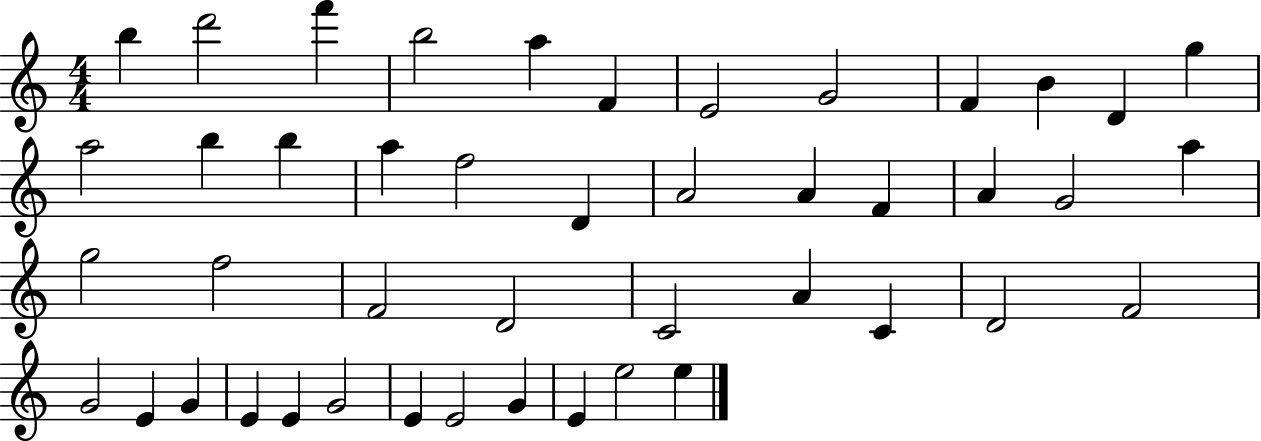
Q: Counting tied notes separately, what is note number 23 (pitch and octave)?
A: G4